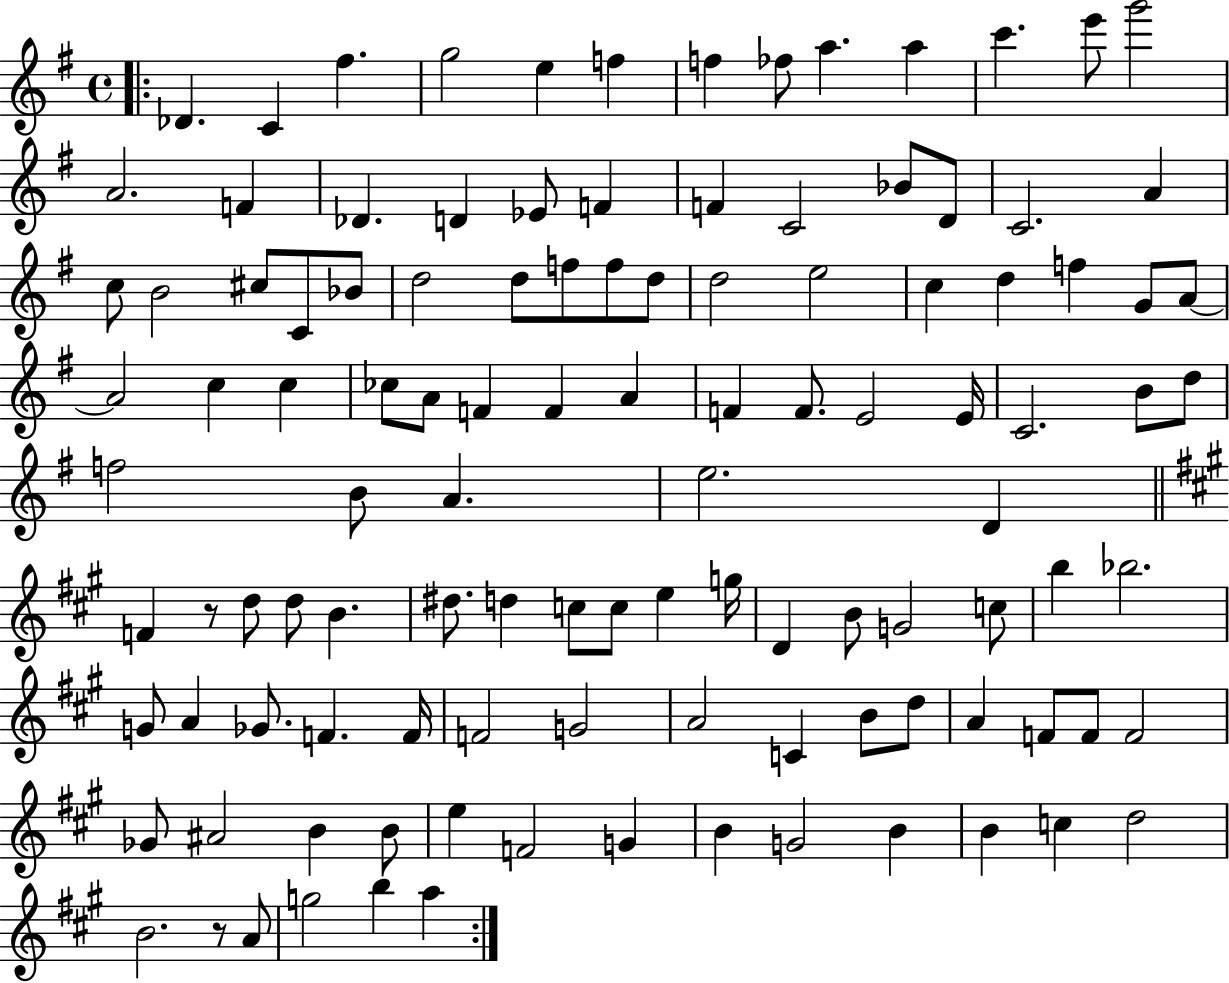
{
  \clef treble
  \time 4/4
  \defaultTimeSignature
  \key g \major
  \repeat volta 2 { \bar ".|:" des'4. c'4 fis''4. | g''2 e''4 f''4 | f''4 fes''8 a''4. a''4 | c'''4. e'''8 g'''2 | \break a'2. f'4 | des'4. d'4 ees'8 f'4 | f'4 c'2 bes'8 d'8 | c'2. a'4 | \break c''8 b'2 cis''8 c'8 bes'8 | d''2 d''8 f''8 f''8 d''8 | d''2 e''2 | c''4 d''4 f''4 g'8 a'8~ | \break a'2 c''4 c''4 | ces''8 a'8 f'4 f'4 a'4 | f'4 f'8. e'2 e'16 | c'2. b'8 d''8 | \break f''2 b'8 a'4. | e''2. d'4 | \bar "||" \break \key a \major f'4 r8 d''8 d''8 b'4. | dis''8. d''4 c''8 c''8 e''4 g''16 | d'4 b'8 g'2 c''8 | b''4 bes''2. | \break g'8 a'4 ges'8. f'4. f'16 | f'2 g'2 | a'2 c'4 b'8 d''8 | a'4 f'8 f'8 f'2 | \break ges'8 ais'2 b'4 b'8 | e''4 f'2 g'4 | b'4 g'2 b'4 | b'4 c''4 d''2 | \break b'2. r8 a'8 | g''2 b''4 a''4 | }
}